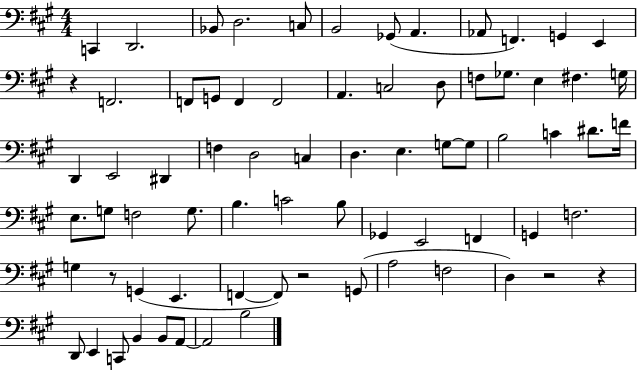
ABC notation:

X:1
T:
M:4/4
L:1/8
K:A clef=bass
=C,,2 D,,6 | _B,, D,6 =C, | B,,4 (_G,, A,,3 | _A,, =F,,3) =G,,2 E,,2 |
z2 =F,,6 | =F,, =G,, =F,,2 =F,,4 | A,,3 =C,4 D, | =F, _G,3/2 E,2 ^F,3 =G,/2 |
D,,2 E,,4 ^D,,2 | =F,2 D,4 =C,2 | D,3 E,3 =G,- =G, | B,4 =C2 ^D3/2 =F/2 |
E,3/2 =G, =F,4 =G,3/2 | B,3 =C4 B, | _G,,2 E,,4 =F,,2 | =G,,2 =F,6 |
=G,2 z (=G,,2 E,,3 | =F,,2- =F,,) z4 (=G,, | A,4 =F,4 | D,2) z4 z2 |
D,, E,,2 =C,, B,,2 B,, A,,- | A,,4 B,4 |]